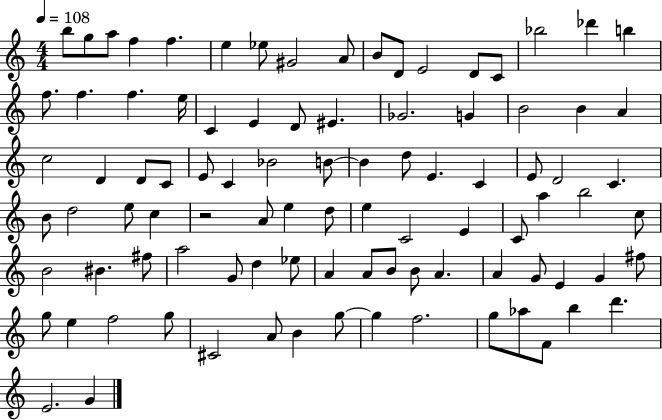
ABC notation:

X:1
T:
M:4/4
L:1/8
Q:1/4=108
K:C
b g a f2 f3 | e2 _e ^G4 A | B D E4 D C | _b4 _d'2 =b2 |
f3/2 f3 f3 e/2 | C2 E2 D ^E3 | _G6 =G2 | B4 B2 A2 |
c4 D2 D C | E C2 _B4 =B- | B2 d E3 C2 | E D4 C3 |
B d4 e c2 | z4 A e2 d | e2 C4 E2 | C a2 b4 c |
B4 ^B3 ^f | a4 G d2 _e | A2 A B B A3 | A2 G E2 G2 ^f |
g e2 f4 g | ^C4 A B2 g- | g2 f6 | g _a F b2 d'3 |
E6 G2 |]